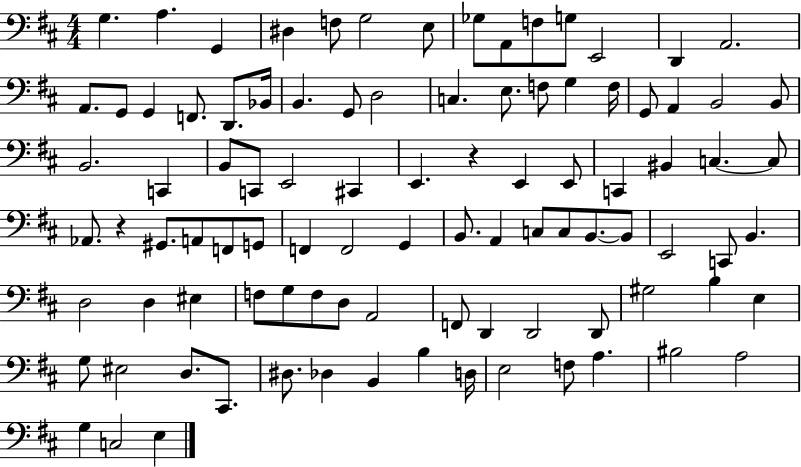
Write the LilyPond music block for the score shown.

{
  \clef bass
  \numericTimeSignature
  \time 4/4
  \key d \major
  g4. a4. g,4 | dis4 f8 g2 e8 | ges8 a,8 f8 g8 e,2 | d,4 a,2. | \break a,8. g,8 g,4 f,8. d,8. bes,16 | b,4. g,8 d2 | c4. e8. f8 g4 f16 | g,8 a,4 b,2 b,8 | \break b,2. c,4 | b,8 c,8 e,2 cis,4 | e,4. r4 e,4 e,8 | c,4 bis,4 c4.~ c8 | \break aes,8. r4 gis,8. a,8 f,8 g,8 | f,4 f,2 g,4 | b,8. a,4 c8 c8 b,8.~ b,8 | e,2 c,8 b,4. | \break d2 d4 eis4 | f8 g8 f8 d8 a,2 | f,8 d,4 d,2 d,8 | gis2 b4 e4 | \break g8 eis2 d8. cis,8. | dis8. des4 b,4 b4 d16 | e2 f8 a4. | bis2 a2 | \break g4 c2 e4 | \bar "|."
}